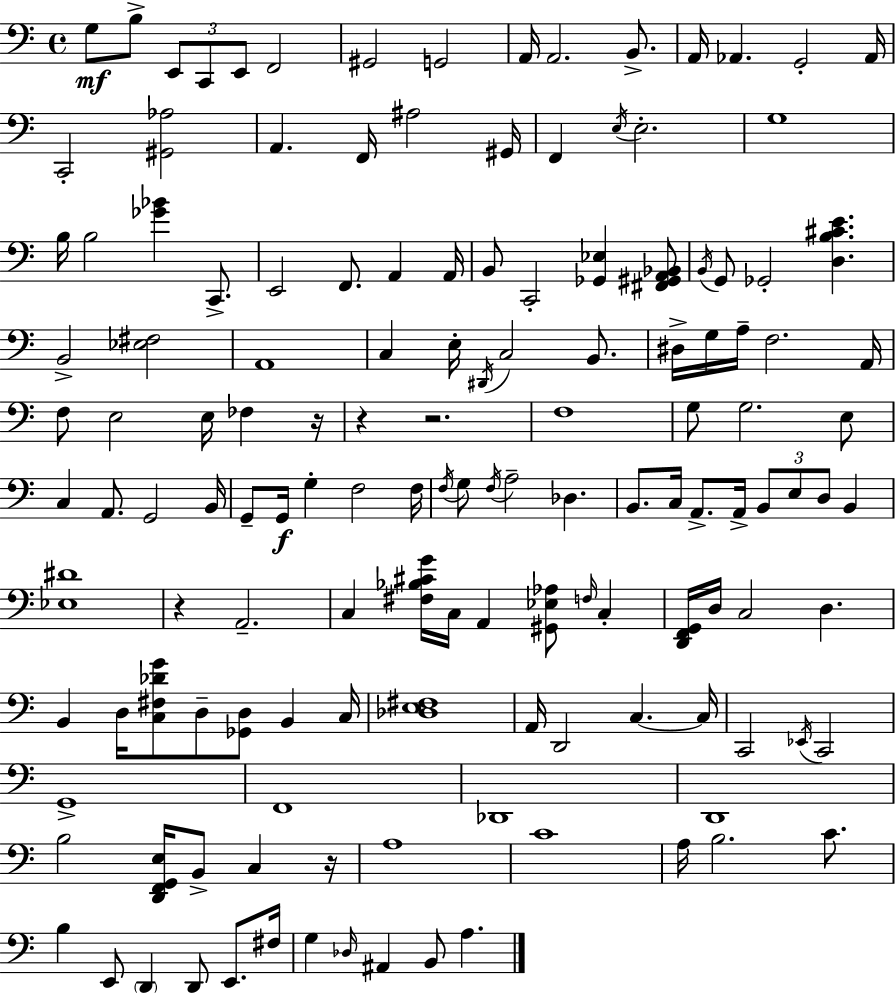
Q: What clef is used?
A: bass